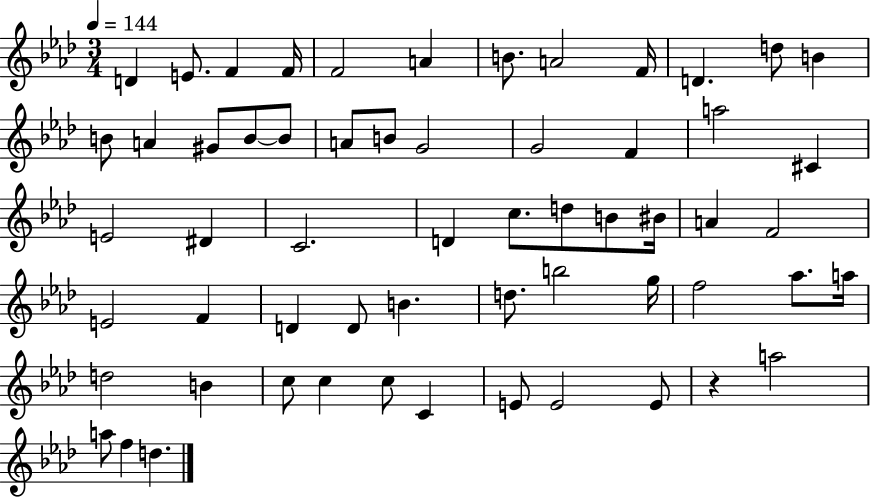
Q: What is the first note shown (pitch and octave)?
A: D4